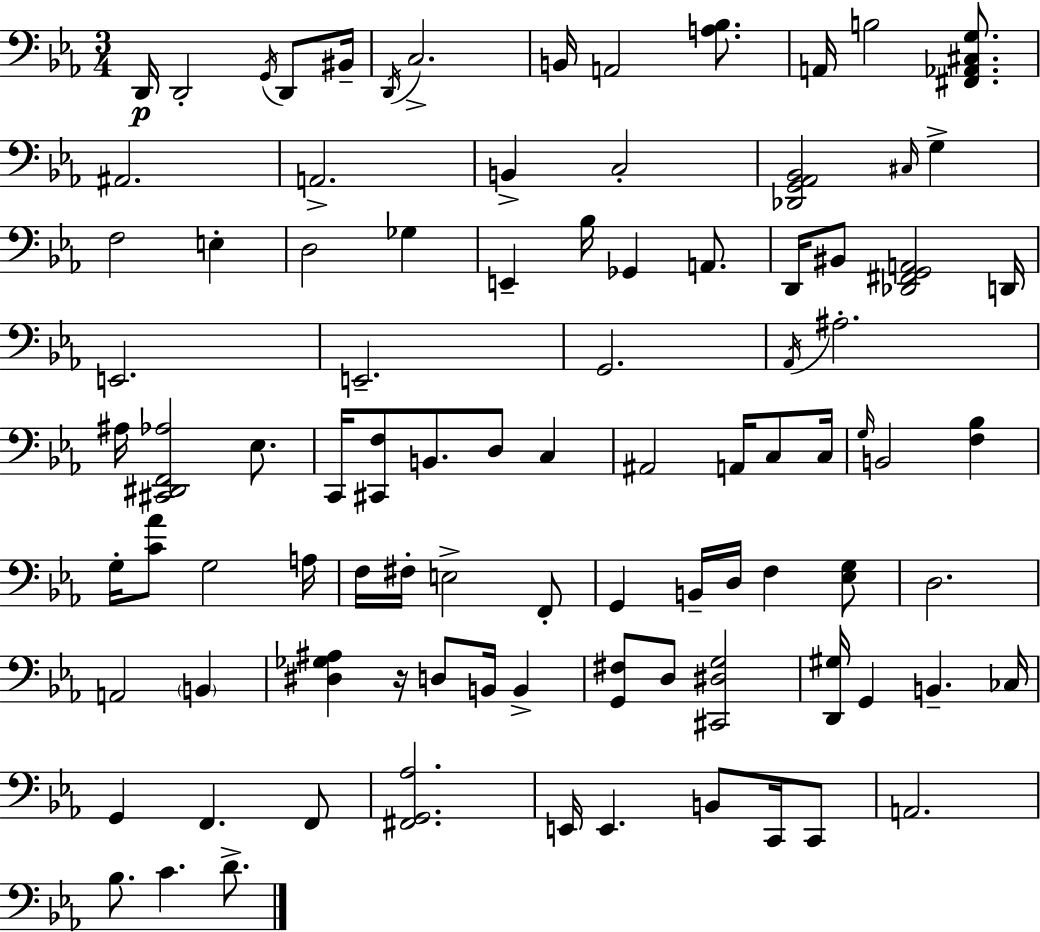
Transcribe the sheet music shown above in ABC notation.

X:1
T:
M:3/4
L:1/8
K:Eb clef=bass
!p!D,,/2 .D,,4 {/G,,/2} D,, !tenuto!^B,,/2 | {/D,,/2} !accent!C,6 | =B,,/2 =A,,4 [=A,_B,]3/2 | =A,,/2 =B,4 [^F,,_A,,^C,G,]3/2 |
^A,,6 | !accent!=A,,6 | !accent!=B,,2 .C,4 | [_D,,G,,A,,B,,]4 {^C,/2} !accent!G,2 |
F,4 .=E,2 | D,4 _G,2 | !tenuto!=E,,2 B,/2 _G,,2 =A,,3/2 | D,,/2 ^B,, [_D,,^F,,G,,=A,,]4 =D,,/2 |
=E,,6 | !tenuto!=E,,6 | G,,6 | {/A,,/2} .^A,6 |
^A,/2 [^C,,^D,,F,,_A,]4 E,3/2 | C,,/2 [^C,,F,] =B,,3/2 D, =C,2 | ^A,,4 =A,,/2 C, C,/2 | {G,/2} =B,,4 [F,_B,]2 |
.G,/2 [CA] G,4 =A,/2 | F,/2 .^F,/2 !accent!=E,4 .=F,, | G,,2 !tenuto!=B,,/2 D,/2 F,2 [E,G,] | D,6 |
=A,,4 =B,,2 | [^D,_G,^A,]2 z/2 =D, =B,,/2 !accent!=B,,2 | [G,,^F,] D, [^C,,^D,G,]4 | [D,,^G,]/2 =G,,2 !tenuto!=B,,3 _C,/2 |
G,,2 F,,3 F,, | [^F,,G,,A,]6 | =E,,/2 =E,,3 =B,, C,,/2 C,, | =A,,6 |
B,3/2 C3 !accent!D3/2 |]